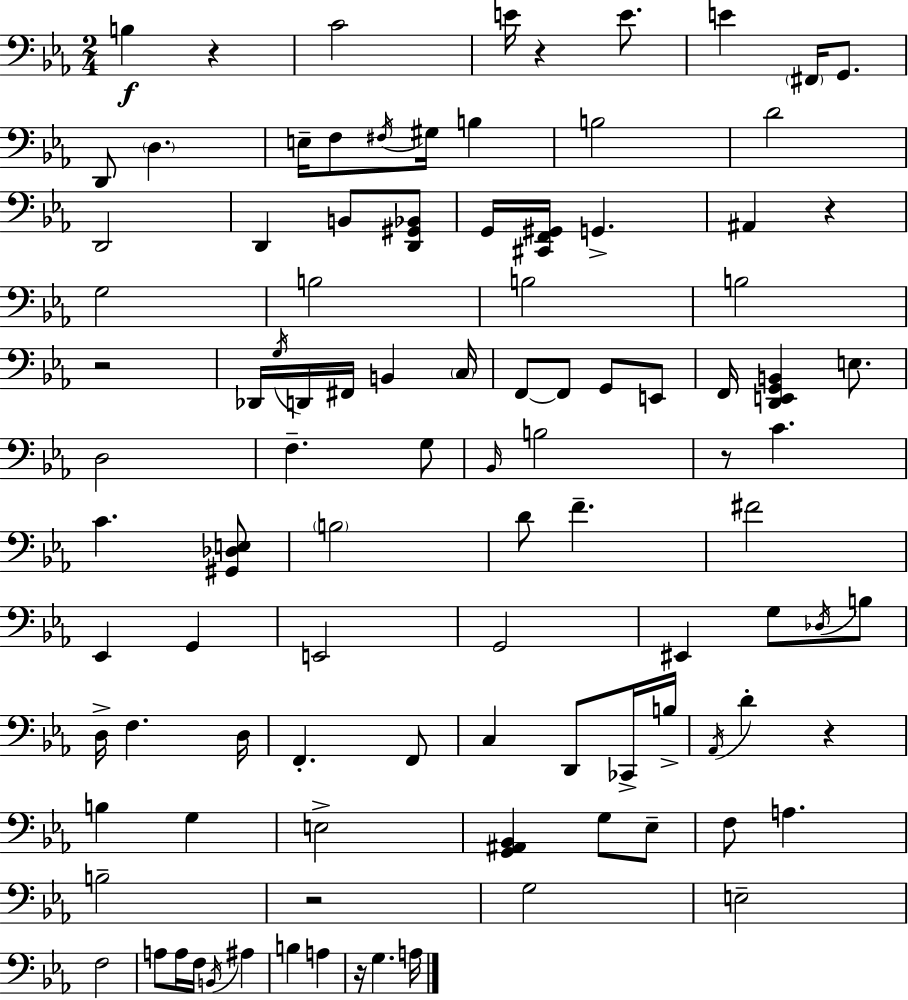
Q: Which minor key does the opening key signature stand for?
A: C minor